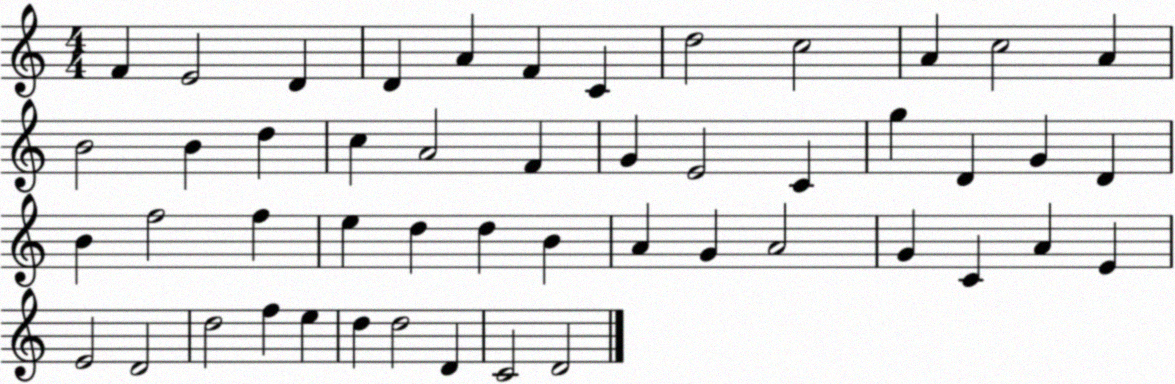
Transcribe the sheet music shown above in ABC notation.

X:1
T:
M:4/4
L:1/8
K:C
F2 E4 D2 | D2 A2 F2 C2 | d4 c4 | A2 c4 A2 |
B4 B2 d2 | c2 A4 F2 | G2 E4 C2 | g2 D2 G2 D2 |
B2 f4 f2 | e2 d2 d2 B2 | A2 G2 A4 | G2 C2 A2 E2 |
E4 D4 | d4 f2 e2 | d2 d4 D2 | C4 D4 |]